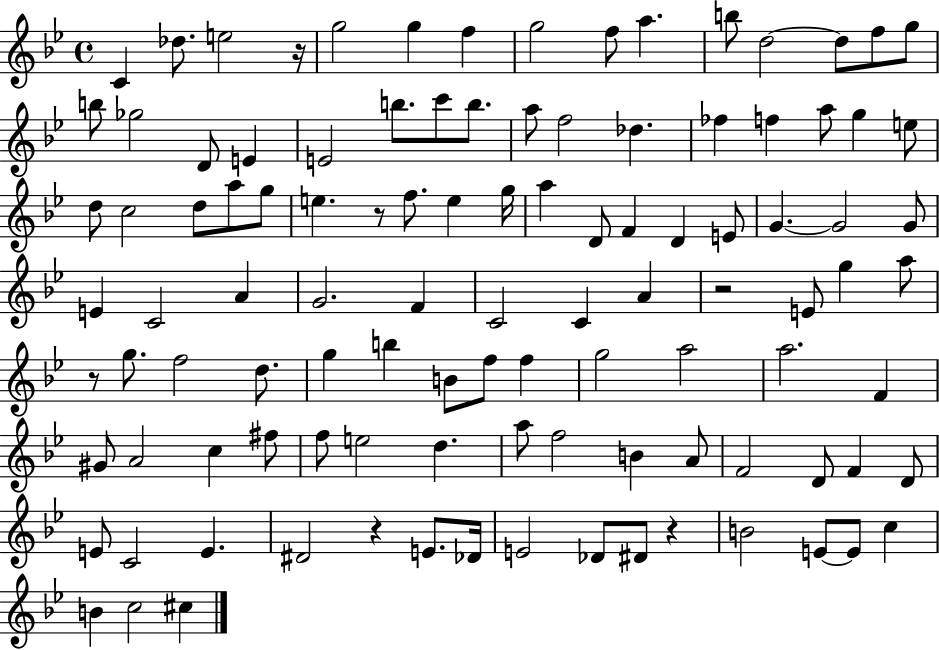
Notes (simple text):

C4/q Db5/e. E5/h R/s G5/h G5/q F5/q G5/h F5/e A5/q. B5/e D5/h D5/e F5/e G5/e B5/e Gb5/h D4/e E4/q E4/h B5/e. C6/e B5/e. A5/e F5/h Db5/q. Fb5/q F5/q A5/e G5/q E5/e D5/e C5/h D5/e A5/e G5/e E5/q. R/e F5/e. E5/q G5/s A5/q D4/e F4/q D4/q E4/e G4/q. G4/h G4/e E4/q C4/h A4/q G4/h. F4/q C4/h C4/q A4/q R/h E4/e G5/q A5/e R/e G5/e. F5/h D5/e. G5/q B5/q B4/e F5/e F5/q G5/h A5/h A5/h. F4/q G#4/e A4/h C5/q F#5/e F5/e E5/h D5/q. A5/e F5/h B4/q A4/e F4/h D4/e F4/q D4/e E4/e C4/h E4/q. D#4/h R/q E4/e. Db4/s E4/h Db4/e D#4/e R/q B4/h E4/e E4/e C5/q B4/q C5/h C#5/q